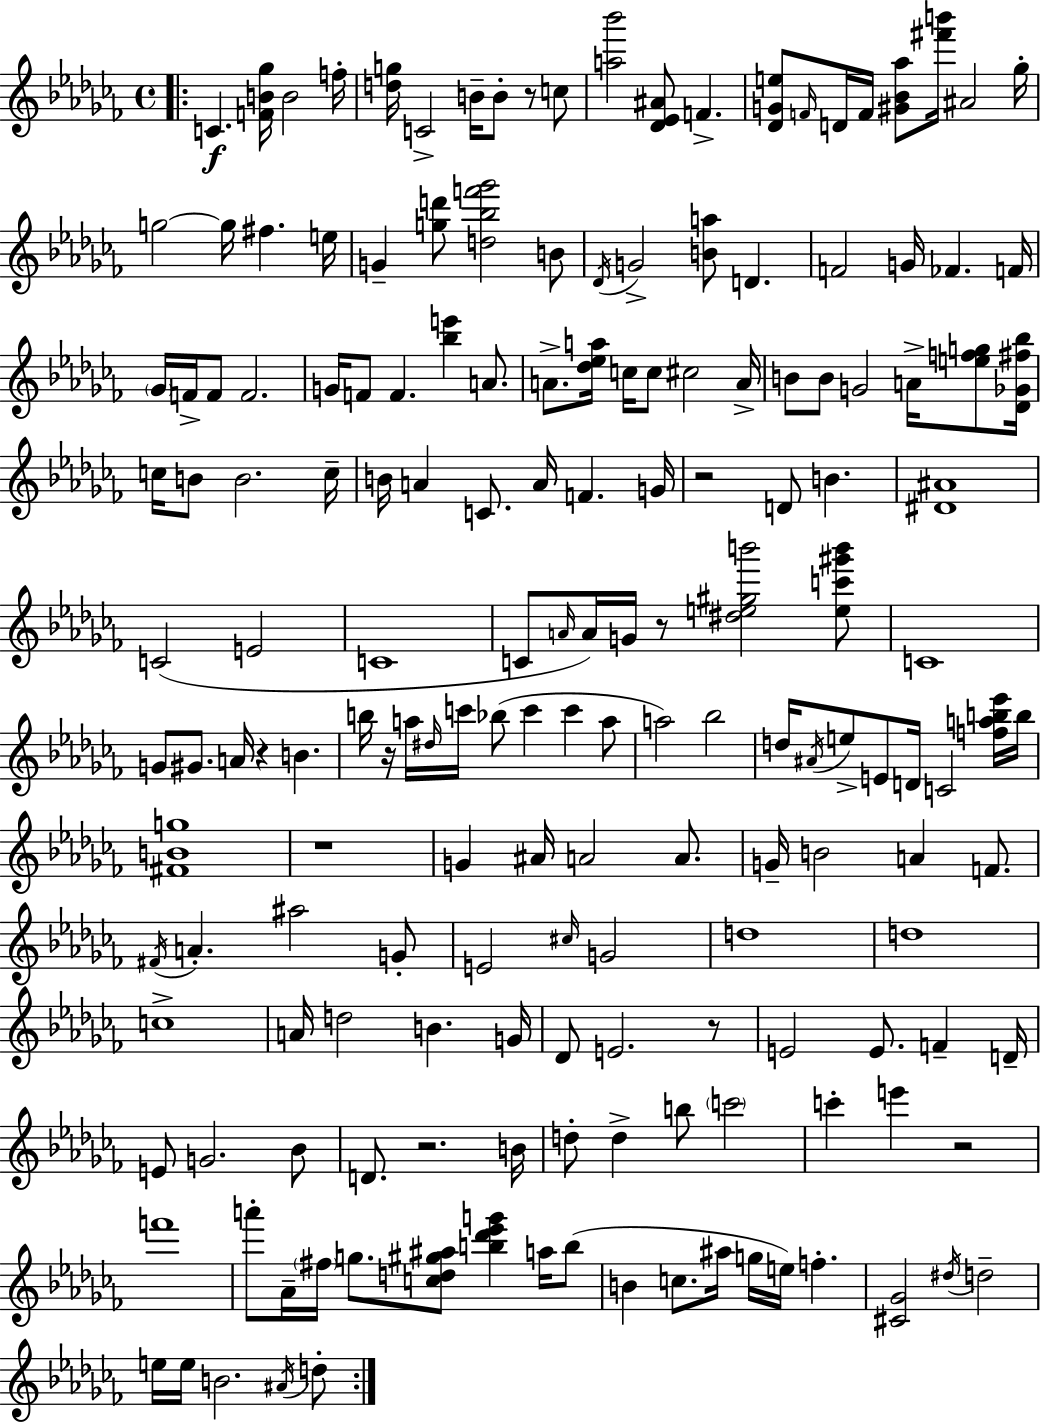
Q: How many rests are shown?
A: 9